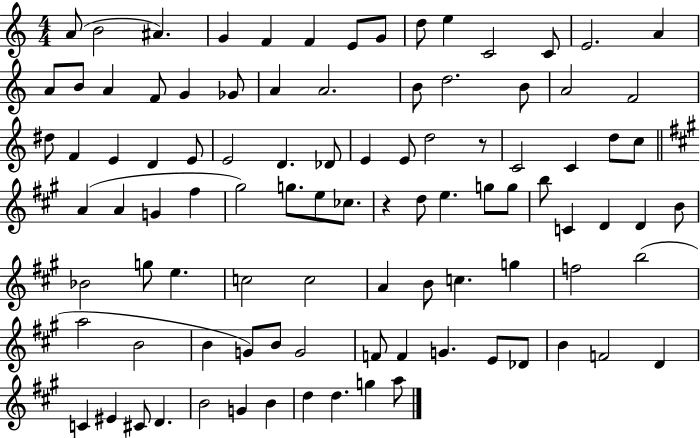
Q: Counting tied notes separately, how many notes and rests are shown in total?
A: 97